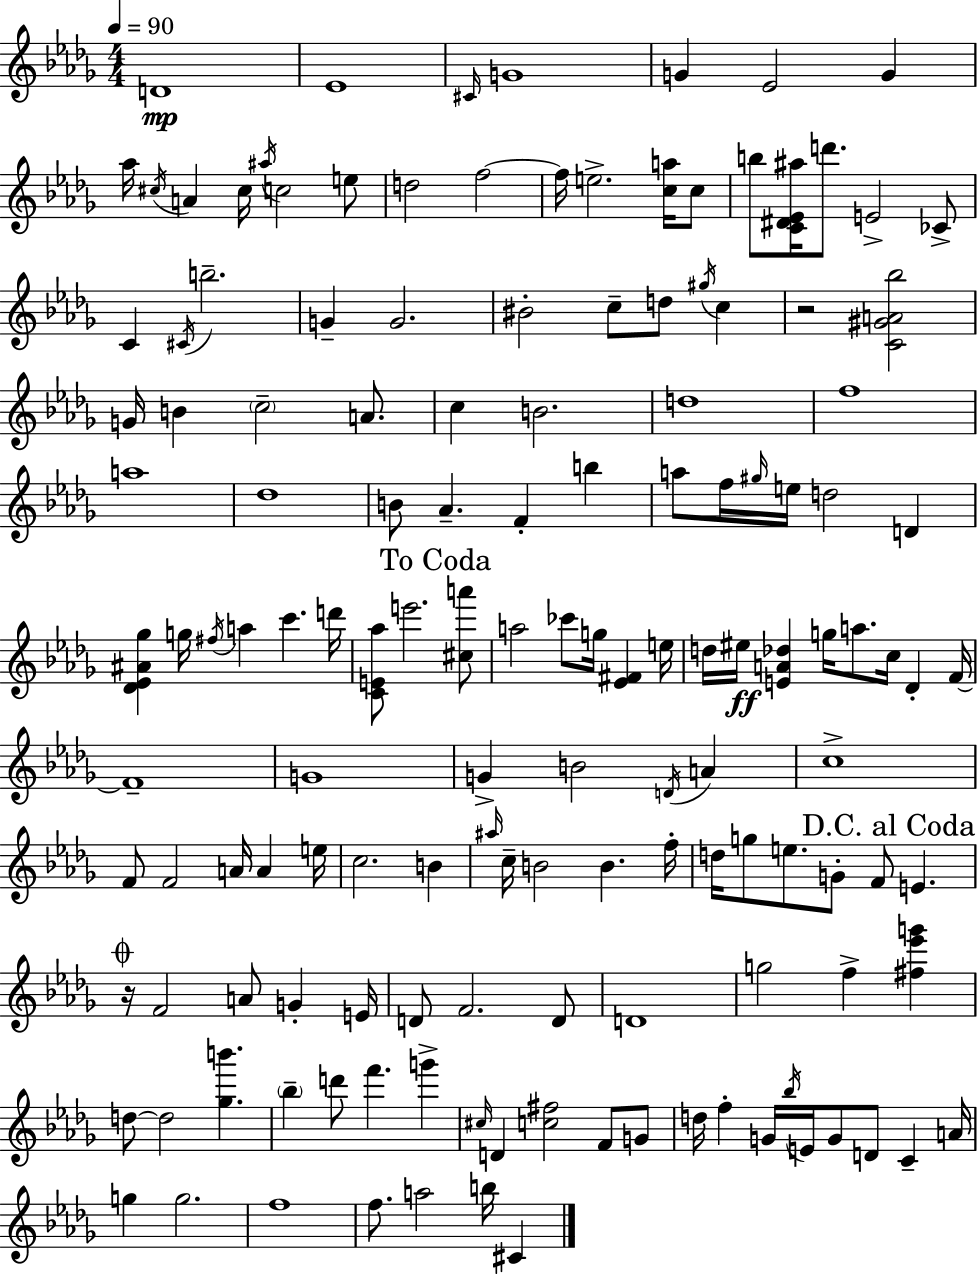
X:1
T:
M:4/4
L:1/8
Q:1/4=90
K:Bbm
!mp!=D8 | E8 | {^C/2} =G8 | =G2 E4 =G2 |
a/2 {/^c/2} =A2 ^c/2 {/^a/2} =c4 =e | =d4 f4- | f/2 !accent!=e6 [c=a]/2 c | =b [C^DE^a]/2 =d'3/2 !accent!=E4 !accent!_C |
C2 {/^C/2} !tenuto!=b6 | !tenuto!=G2 =G6 | .^B4 !tenuto!c =d {/^g/2} c2 | z4 [C^G=Ab]4 |
=G/2 =B2 !tenuto!c4 =A3/2 | c2 =B6 | =d8 | f8 |
=a8 | d8 | =B !tenuto!A3 .F2 =b2 | =a f/2 {^g/2} =e/2 =d4 =D2 |
[DE^Ag]2 =g/2 {/^f/2} =a2 c'3 =d'/2 | [C=Ea] =e'6 [^c=a'] "^To Coda"| =a4 _c' =g/2 [E^F]2 =e/2 | =d/2 !ff!^e/2 [=E=A_d]2 =g/2 =a3/2 c/2 ._D2 F/2- |
!tenuto!F8 | =G8 | !accent!=G2 =B4 {/=D/2} =A2 | !accent!c8 |
F F4 =A/2 =A2 =e/2 | c6 =B2 | {^a/2} !tenuto!c/2 =B4 =B3 .f/2 | =d/2 =g =e3/2 .=G F =E3 "^D.C. al Coda"|
!coda!z/2 F4 =A .=G2 =E/2 | =D F6 =D | =D8 | =g4 !accent!f2 [^fe'=g']2 |
=d- =d4 [g=b']3 | !tenuto!b2 =d' f'3 !accent!=g'2 | {^c/2} =D2 [=c^f]4 =F =G | =d/2 .f2 =G/2 {/b/2} =E/2 =G =D !tenuto!C2 =A/2 |
=g2 =g6 | f8 | f3/2 =a4 =b/2 ^C2 |]